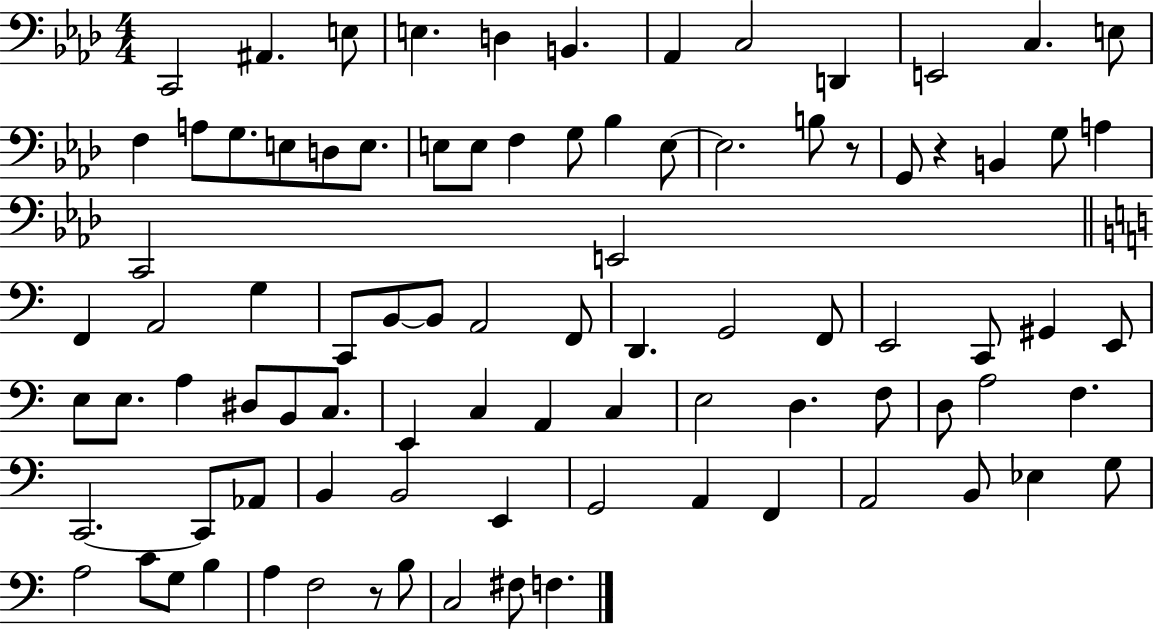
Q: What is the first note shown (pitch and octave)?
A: C2